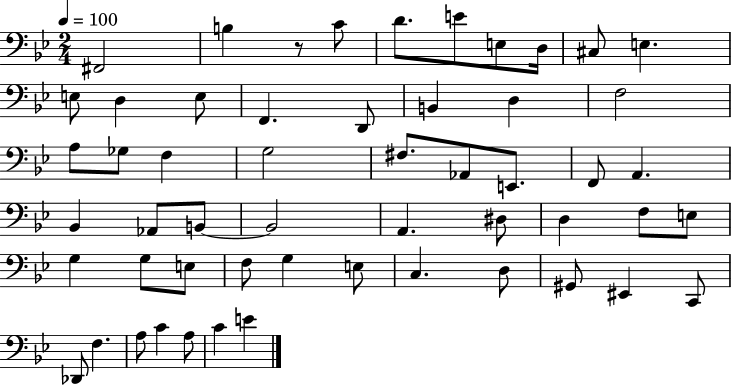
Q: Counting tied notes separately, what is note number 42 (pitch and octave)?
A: C3